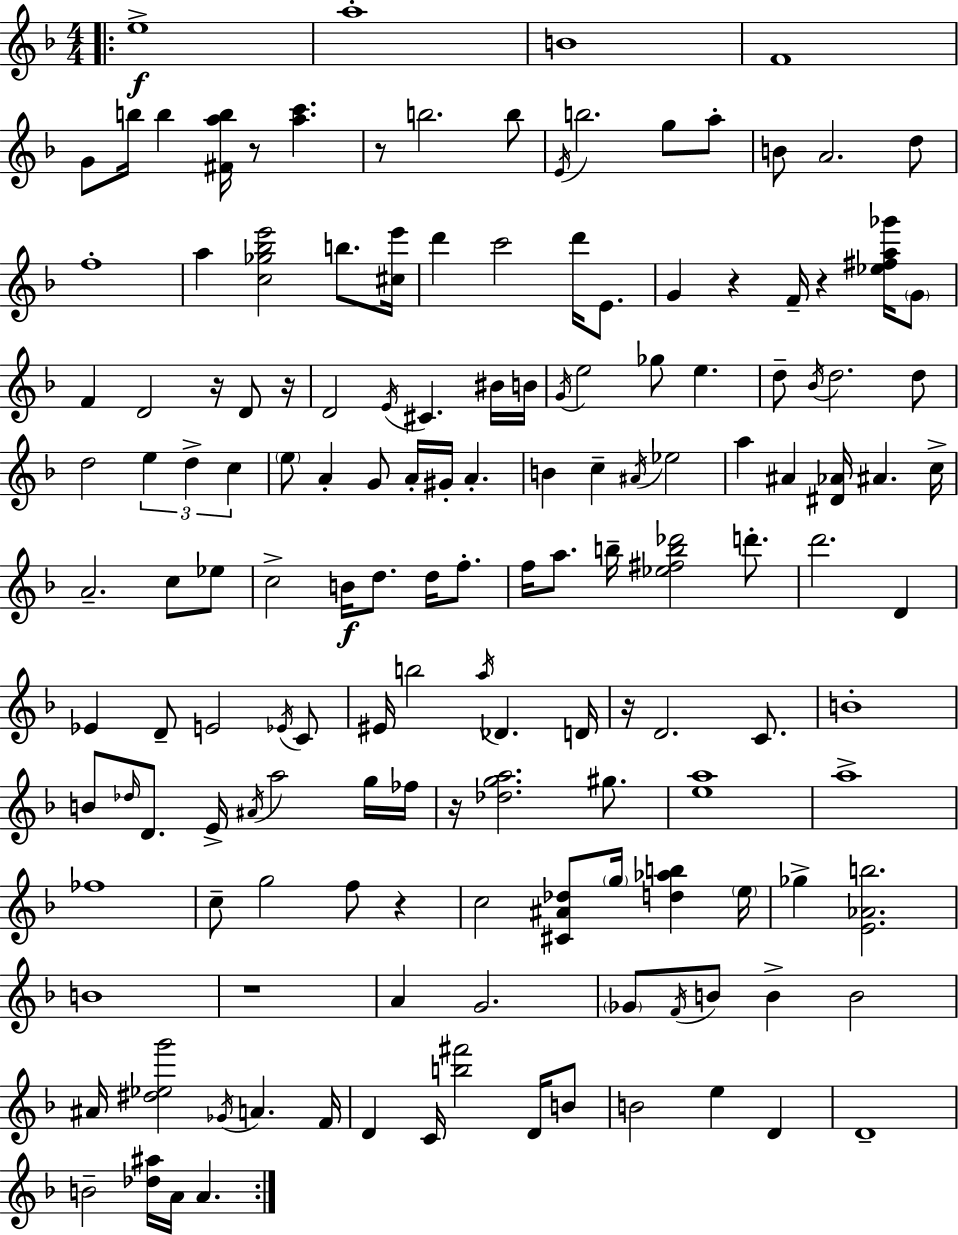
E5/w A5/w B4/w F4/w G4/e B5/s B5/q [F#4,A5,B5]/s R/e [A5,C6]/q. R/e B5/h. B5/e {E4/s} B5/h. G5/e A5/e B4/e A4/h. D5/e F5/w A5/q [C5,Gb5,Bb5,E6]/h B5/e. [C#5,E6]/s D6/q C6/h D6/s E4/e. G4/q R/q F4/s R/q [Eb5,F#5,A5,Gb6]/s G4/e F4/q D4/h R/s D4/e R/s D4/h {E4/s} C#4/q. B#4/s B4/s {G4/s} E5/h Gb5/e E5/q. D5/e {Bb4/s} D5/h. D5/e D5/h 3(E5/q D5/q C5/q) E5/e A4/q G4/e A4/s G#4/s A4/q. B4/q C5/q {A#4/s} Eb5/h A5/q A#4/q [D#4,Ab4]/s A#4/q. C5/s A4/h. C5/e Eb5/e C5/h B4/s D5/e. D5/s F5/e. F5/s A5/e. B5/s [Eb5,F#5,B5,Db6]/h D6/e. D6/h. D4/q Eb4/q D4/e E4/h {Eb4/s} C4/e E#4/s B5/h {A5/s} Db4/q. D4/s R/s D4/h. C4/e. B4/w B4/e {Db5/s} D4/e. E4/s {A#4/s} A5/h G5/s Fb5/s R/s [Db5,G5,A5]/h. G#5/e. [E5,A5]/w A5/w Fb5/w C5/e G5/h F5/e R/q C5/h [C#4,A#4,Db5]/e G5/s [D5,Ab5,B5]/q E5/s Gb5/q [E4,Ab4,B5]/h. B4/w R/w A4/q G4/h. Gb4/e {F4/s} B4/e B4/q B4/h A#4/s [D#5,Eb5,G6]/h {Gb4/s} A4/q. F4/s D4/q C4/s [B5,F#6]/h D4/s B4/e B4/h E5/q D4/q D4/w B4/h [Db5,A#5]/s A4/s A4/q.